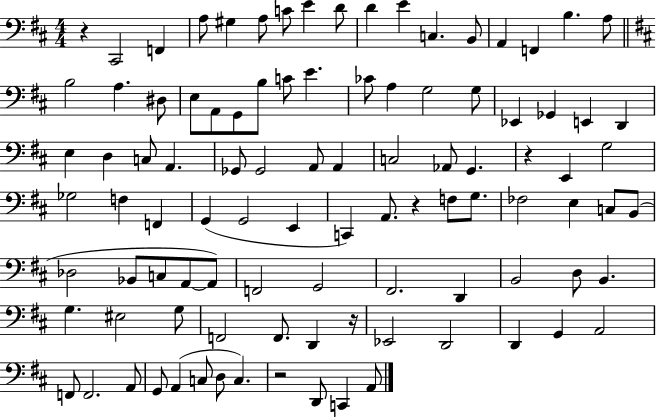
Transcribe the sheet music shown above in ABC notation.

X:1
T:
M:4/4
L:1/8
K:D clef=bass
z2 C,,4 =F,,2 | A, ^G,2 A, =C E2 D | D2 E2 =C,3 B,, | A,,2 =F,,2 B,3 A, ||
K:Bm clef=bass
B,4 A,3 ^D, | E, A,, G,, B, =C E3 | _C A,2 G,4 G, | _E,,2 _G,,2 =E,,2 D,,2 |
E,2 D,2 =C, A,,3 | _G,, _G,,4 A,, A,,2 | =C,4 _A,, G,,3 | z2 E,,2 G,4 |
_G,4 =F,2 =F,,2 | (G,,2 G,,4 E,,2 | =C,,2) A,,3/2 z2 =F, G,3/2 | _F,4 E,2 =C, (B,, |
_D,4 _B,, =C, A,,- A,,) | =F,,4 G,,4 | F,,6 D,,2 | B,,4 D, B,,3 |
G,3 ^E,4 G, | =F,,4 =F,,3/2 D,,2 z/2 | _E,,4 D,,4 | D,,2 G,,2 A,,4 |
=F,, =F,,6 A,, | G,, (A,,2 =C, D, =C,3) | z4 D,, =C,,2 A,, |]